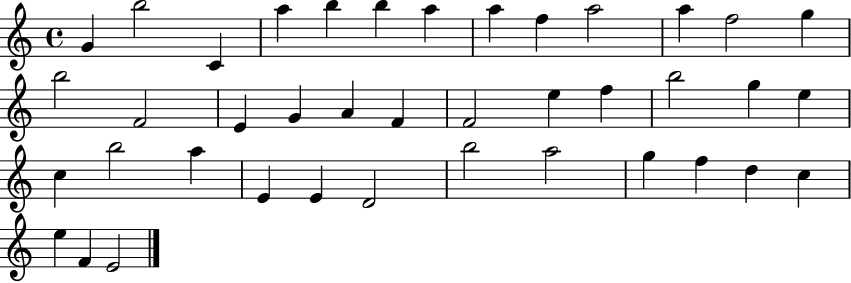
{
  \clef treble
  \time 4/4
  \defaultTimeSignature
  \key c \major
  g'4 b''2 c'4 | a''4 b''4 b''4 a''4 | a''4 f''4 a''2 | a''4 f''2 g''4 | \break b''2 f'2 | e'4 g'4 a'4 f'4 | f'2 e''4 f''4 | b''2 g''4 e''4 | \break c''4 b''2 a''4 | e'4 e'4 d'2 | b''2 a''2 | g''4 f''4 d''4 c''4 | \break e''4 f'4 e'2 | \bar "|."
}